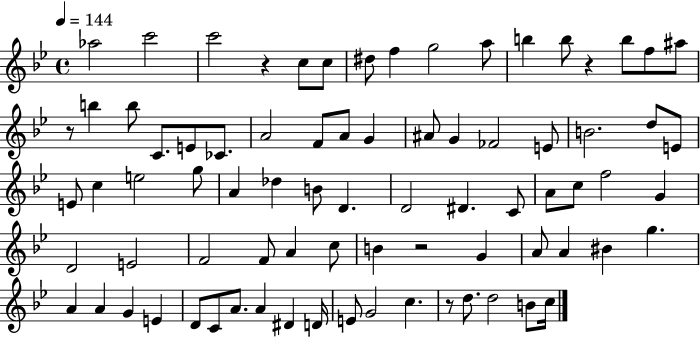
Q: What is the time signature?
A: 4/4